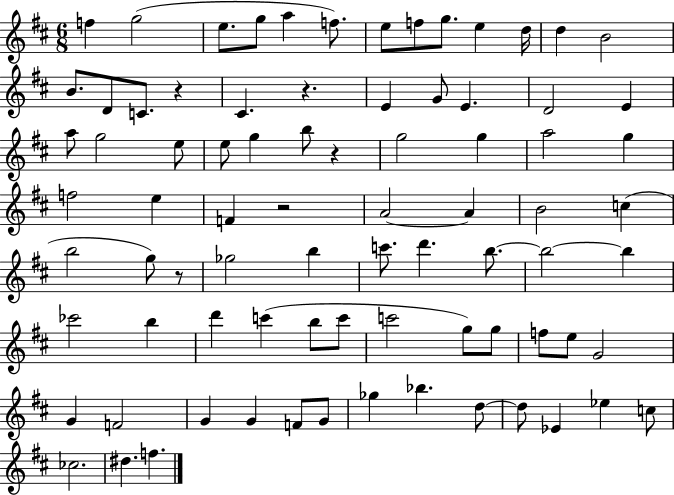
{
  \clef treble
  \numericTimeSignature
  \time 6/8
  \key d \major
  f''4 g''2( | e''8. g''8 a''4 f''8.) | e''8 f''8 g''8. e''4 d''16 | d''4 b'2 | \break b'8. d'8 c'8. r4 | cis'4. r4. | e'4 g'8 e'4. | d'2 e'4 | \break a''8 g''2 e''8 | e''8 g''4 b''8 r4 | g''2 g''4 | a''2 g''4 | \break f''2 e''4 | f'4 r2 | a'2~ a'4 | b'2 c''4( | \break b''2 g''8) r8 | ges''2 b''4 | c'''8. d'''4. b''8.~ | b''2~ b''4 | \break ces'''2 b''4 | d'''4 c'''4( b''8 c'''8 | c'''2 g''8) g''8 | f''8 e''8 g'2 | \break g'4 f'2 | g'4 g'4 f'8 g'8 | ges''4 bes''4. d''8~ | d''8 ees'4 ees''4 c''8 | \break ces''2. | dis''4. f''4. | \bar "|."
}